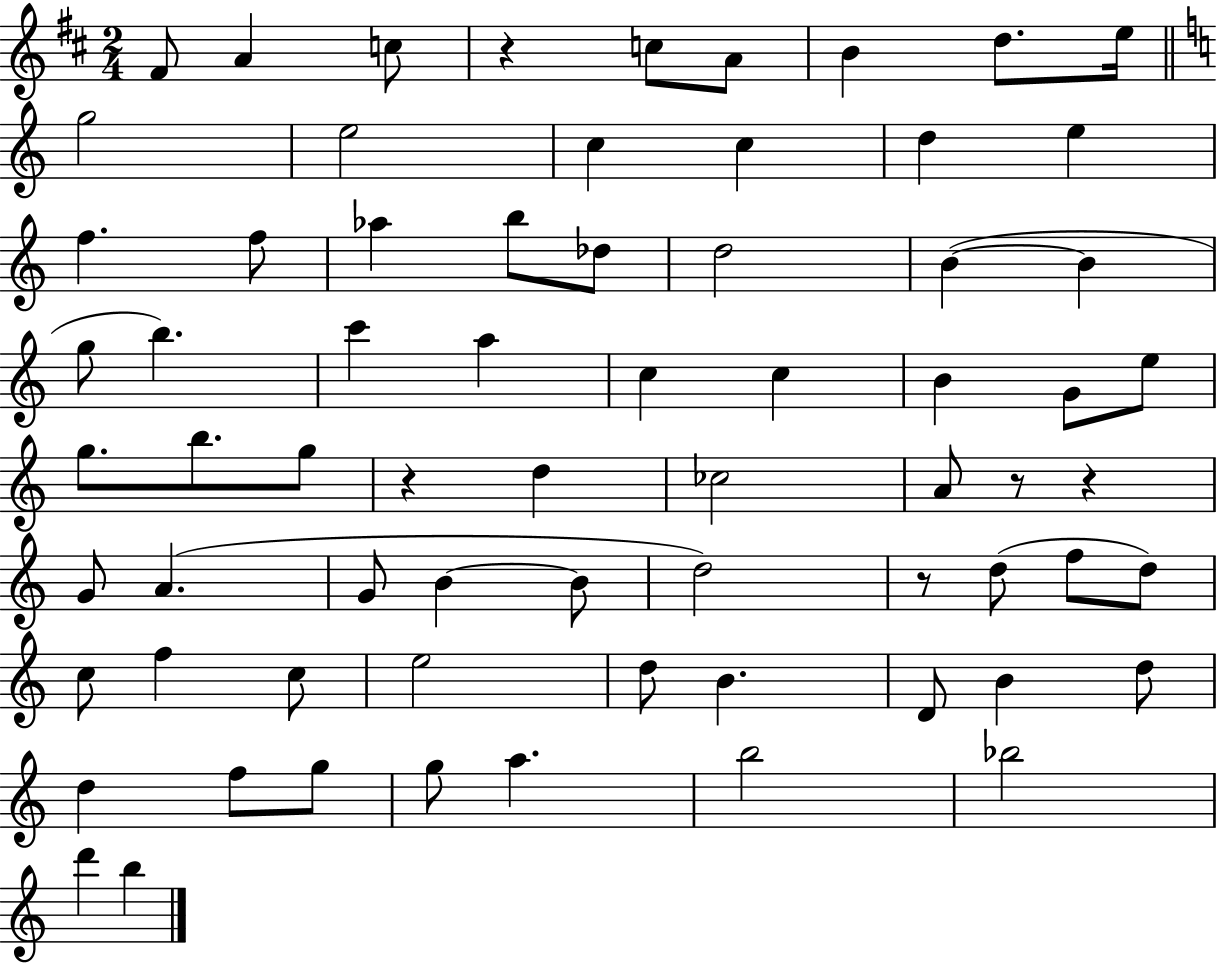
F#4/e A4/q C5/e R/q C5/e A4/e B4/q D5/e. E5/s G5/h E5/h C5/q C5/q D5/q E5/q F5/q. F5/e Ab5/q B5/e Db5/e D5/h B4/q B4/q G5/e B5/q. C6/q A5/q C5/q C5/q B4/q G4/e E5/e G5/e. B5/e. G5/e R/q D5/q Cb5/h A4/e R/e R/q G4/e A4/q. G4/e B4/q B4/e D5/h R/e D5/e F5/e D5/e C5/e F5/q C5/e E5/h D5/e B4/q. D4/e B4/q D5/e D5/q F5/e G5/e G5/e A5/q. B5/h Bb5/h D6/q B5/q